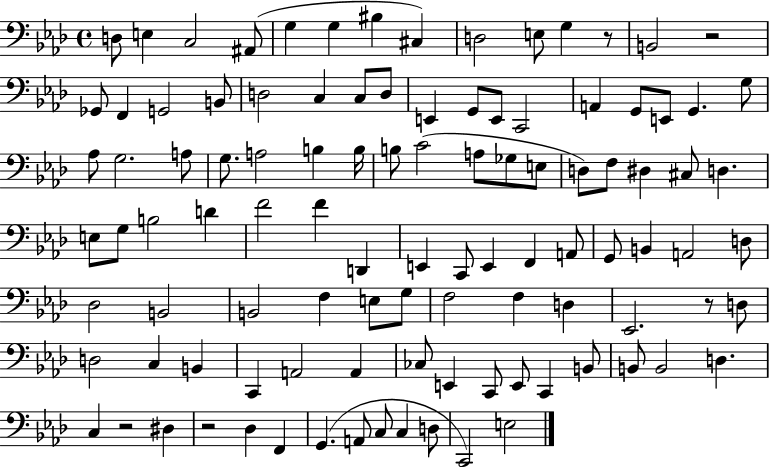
{
  \clef bass
  \time 4/4
  \defaultTimeSignature
  \key aes \major
  d8 e4 c2 ais,8( | g4 g4 bis4 cis4) | d2 e8 g4 r8 | b,2 r2 | \break ges,8 f,4 g,2 b,8 | d2 c4 c8 d8 | e,4 g,8 e,8 c,2 | a,4 g,8 e,8 g,4. g8 | \break aes8 g2. a8 | g8. a2 b4 b16 | b8 c'2( a8 ges8 e8 | d8) f8 dis4 cis8 d4. | \break e8 g8 b2 d'4 | f'2 f'4 d,4 | e,4 c,8 e,4 f,4 a,8 | g,8 b,4 a,2 d8 | \break des2 b,2 | b,2 f4 e8 g8 | f2 f4 d4 | ees,2. r8 d8 | \break d2 c4 b,4 | c,4 a,2 a,4 | ces8 e,4 c,8 e,8 c,4 b,8 | b,8 b,2 d4. | \break c4 r2 dis4 | r2 des4 f,4 | g,4.( a,8 c8 c4 d8 | c,2) e2 | \break \bar "|."
}